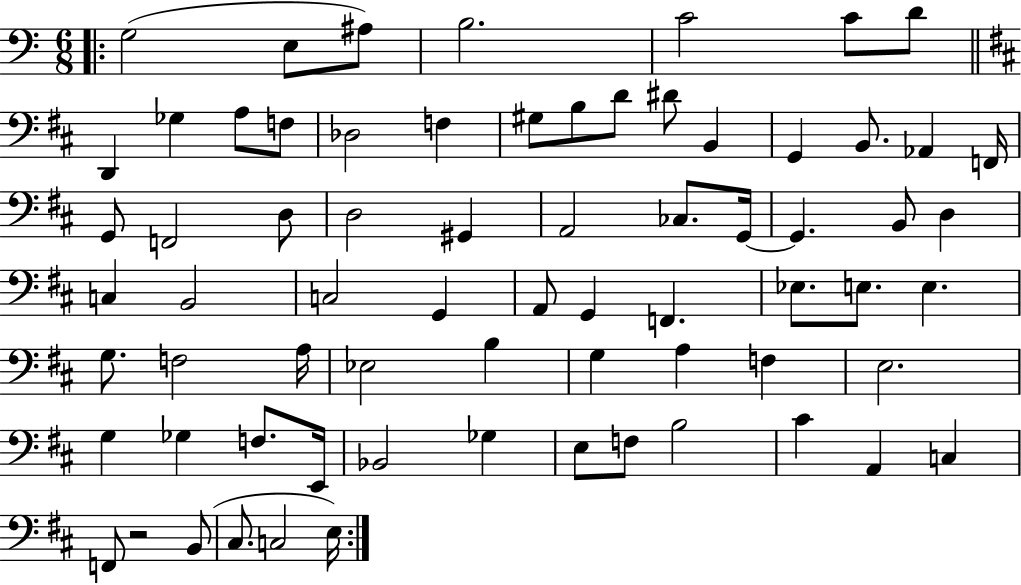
{
  \clef bass
  \numericTimeSignature
  \time 6/8
  \key c \major
  \repeat volta 2 { \bar ".|:" g2( e8 ais8) | b2. | c'2 c'8 d'8 | \bar "||" \break \key d \major d,4 ges4 a8 f8 | des2 f4 | gis8 b8 d'8 dis'8 b,4 | g,4 b,8. aes,4 f,16 | \break g,8 f,2 d8 | d2 gis,4 | a,2 ces8. g,16~ | g,4. b,8 d4 | \break c4 b,2 | c2 g,4 | a,8 g,4 f,4. | ees8. e8. e4. | \break g8. f2 a16 | ees2 b4 | g4 a4 f4 | e2. | \break g4 ges4 f8. e,16 | bes,2 ges4 | e8 f8 b2 | cis'4 a,4 c4 | \break f,8 r2 b,8( | cis8. c2 e16) | }
}